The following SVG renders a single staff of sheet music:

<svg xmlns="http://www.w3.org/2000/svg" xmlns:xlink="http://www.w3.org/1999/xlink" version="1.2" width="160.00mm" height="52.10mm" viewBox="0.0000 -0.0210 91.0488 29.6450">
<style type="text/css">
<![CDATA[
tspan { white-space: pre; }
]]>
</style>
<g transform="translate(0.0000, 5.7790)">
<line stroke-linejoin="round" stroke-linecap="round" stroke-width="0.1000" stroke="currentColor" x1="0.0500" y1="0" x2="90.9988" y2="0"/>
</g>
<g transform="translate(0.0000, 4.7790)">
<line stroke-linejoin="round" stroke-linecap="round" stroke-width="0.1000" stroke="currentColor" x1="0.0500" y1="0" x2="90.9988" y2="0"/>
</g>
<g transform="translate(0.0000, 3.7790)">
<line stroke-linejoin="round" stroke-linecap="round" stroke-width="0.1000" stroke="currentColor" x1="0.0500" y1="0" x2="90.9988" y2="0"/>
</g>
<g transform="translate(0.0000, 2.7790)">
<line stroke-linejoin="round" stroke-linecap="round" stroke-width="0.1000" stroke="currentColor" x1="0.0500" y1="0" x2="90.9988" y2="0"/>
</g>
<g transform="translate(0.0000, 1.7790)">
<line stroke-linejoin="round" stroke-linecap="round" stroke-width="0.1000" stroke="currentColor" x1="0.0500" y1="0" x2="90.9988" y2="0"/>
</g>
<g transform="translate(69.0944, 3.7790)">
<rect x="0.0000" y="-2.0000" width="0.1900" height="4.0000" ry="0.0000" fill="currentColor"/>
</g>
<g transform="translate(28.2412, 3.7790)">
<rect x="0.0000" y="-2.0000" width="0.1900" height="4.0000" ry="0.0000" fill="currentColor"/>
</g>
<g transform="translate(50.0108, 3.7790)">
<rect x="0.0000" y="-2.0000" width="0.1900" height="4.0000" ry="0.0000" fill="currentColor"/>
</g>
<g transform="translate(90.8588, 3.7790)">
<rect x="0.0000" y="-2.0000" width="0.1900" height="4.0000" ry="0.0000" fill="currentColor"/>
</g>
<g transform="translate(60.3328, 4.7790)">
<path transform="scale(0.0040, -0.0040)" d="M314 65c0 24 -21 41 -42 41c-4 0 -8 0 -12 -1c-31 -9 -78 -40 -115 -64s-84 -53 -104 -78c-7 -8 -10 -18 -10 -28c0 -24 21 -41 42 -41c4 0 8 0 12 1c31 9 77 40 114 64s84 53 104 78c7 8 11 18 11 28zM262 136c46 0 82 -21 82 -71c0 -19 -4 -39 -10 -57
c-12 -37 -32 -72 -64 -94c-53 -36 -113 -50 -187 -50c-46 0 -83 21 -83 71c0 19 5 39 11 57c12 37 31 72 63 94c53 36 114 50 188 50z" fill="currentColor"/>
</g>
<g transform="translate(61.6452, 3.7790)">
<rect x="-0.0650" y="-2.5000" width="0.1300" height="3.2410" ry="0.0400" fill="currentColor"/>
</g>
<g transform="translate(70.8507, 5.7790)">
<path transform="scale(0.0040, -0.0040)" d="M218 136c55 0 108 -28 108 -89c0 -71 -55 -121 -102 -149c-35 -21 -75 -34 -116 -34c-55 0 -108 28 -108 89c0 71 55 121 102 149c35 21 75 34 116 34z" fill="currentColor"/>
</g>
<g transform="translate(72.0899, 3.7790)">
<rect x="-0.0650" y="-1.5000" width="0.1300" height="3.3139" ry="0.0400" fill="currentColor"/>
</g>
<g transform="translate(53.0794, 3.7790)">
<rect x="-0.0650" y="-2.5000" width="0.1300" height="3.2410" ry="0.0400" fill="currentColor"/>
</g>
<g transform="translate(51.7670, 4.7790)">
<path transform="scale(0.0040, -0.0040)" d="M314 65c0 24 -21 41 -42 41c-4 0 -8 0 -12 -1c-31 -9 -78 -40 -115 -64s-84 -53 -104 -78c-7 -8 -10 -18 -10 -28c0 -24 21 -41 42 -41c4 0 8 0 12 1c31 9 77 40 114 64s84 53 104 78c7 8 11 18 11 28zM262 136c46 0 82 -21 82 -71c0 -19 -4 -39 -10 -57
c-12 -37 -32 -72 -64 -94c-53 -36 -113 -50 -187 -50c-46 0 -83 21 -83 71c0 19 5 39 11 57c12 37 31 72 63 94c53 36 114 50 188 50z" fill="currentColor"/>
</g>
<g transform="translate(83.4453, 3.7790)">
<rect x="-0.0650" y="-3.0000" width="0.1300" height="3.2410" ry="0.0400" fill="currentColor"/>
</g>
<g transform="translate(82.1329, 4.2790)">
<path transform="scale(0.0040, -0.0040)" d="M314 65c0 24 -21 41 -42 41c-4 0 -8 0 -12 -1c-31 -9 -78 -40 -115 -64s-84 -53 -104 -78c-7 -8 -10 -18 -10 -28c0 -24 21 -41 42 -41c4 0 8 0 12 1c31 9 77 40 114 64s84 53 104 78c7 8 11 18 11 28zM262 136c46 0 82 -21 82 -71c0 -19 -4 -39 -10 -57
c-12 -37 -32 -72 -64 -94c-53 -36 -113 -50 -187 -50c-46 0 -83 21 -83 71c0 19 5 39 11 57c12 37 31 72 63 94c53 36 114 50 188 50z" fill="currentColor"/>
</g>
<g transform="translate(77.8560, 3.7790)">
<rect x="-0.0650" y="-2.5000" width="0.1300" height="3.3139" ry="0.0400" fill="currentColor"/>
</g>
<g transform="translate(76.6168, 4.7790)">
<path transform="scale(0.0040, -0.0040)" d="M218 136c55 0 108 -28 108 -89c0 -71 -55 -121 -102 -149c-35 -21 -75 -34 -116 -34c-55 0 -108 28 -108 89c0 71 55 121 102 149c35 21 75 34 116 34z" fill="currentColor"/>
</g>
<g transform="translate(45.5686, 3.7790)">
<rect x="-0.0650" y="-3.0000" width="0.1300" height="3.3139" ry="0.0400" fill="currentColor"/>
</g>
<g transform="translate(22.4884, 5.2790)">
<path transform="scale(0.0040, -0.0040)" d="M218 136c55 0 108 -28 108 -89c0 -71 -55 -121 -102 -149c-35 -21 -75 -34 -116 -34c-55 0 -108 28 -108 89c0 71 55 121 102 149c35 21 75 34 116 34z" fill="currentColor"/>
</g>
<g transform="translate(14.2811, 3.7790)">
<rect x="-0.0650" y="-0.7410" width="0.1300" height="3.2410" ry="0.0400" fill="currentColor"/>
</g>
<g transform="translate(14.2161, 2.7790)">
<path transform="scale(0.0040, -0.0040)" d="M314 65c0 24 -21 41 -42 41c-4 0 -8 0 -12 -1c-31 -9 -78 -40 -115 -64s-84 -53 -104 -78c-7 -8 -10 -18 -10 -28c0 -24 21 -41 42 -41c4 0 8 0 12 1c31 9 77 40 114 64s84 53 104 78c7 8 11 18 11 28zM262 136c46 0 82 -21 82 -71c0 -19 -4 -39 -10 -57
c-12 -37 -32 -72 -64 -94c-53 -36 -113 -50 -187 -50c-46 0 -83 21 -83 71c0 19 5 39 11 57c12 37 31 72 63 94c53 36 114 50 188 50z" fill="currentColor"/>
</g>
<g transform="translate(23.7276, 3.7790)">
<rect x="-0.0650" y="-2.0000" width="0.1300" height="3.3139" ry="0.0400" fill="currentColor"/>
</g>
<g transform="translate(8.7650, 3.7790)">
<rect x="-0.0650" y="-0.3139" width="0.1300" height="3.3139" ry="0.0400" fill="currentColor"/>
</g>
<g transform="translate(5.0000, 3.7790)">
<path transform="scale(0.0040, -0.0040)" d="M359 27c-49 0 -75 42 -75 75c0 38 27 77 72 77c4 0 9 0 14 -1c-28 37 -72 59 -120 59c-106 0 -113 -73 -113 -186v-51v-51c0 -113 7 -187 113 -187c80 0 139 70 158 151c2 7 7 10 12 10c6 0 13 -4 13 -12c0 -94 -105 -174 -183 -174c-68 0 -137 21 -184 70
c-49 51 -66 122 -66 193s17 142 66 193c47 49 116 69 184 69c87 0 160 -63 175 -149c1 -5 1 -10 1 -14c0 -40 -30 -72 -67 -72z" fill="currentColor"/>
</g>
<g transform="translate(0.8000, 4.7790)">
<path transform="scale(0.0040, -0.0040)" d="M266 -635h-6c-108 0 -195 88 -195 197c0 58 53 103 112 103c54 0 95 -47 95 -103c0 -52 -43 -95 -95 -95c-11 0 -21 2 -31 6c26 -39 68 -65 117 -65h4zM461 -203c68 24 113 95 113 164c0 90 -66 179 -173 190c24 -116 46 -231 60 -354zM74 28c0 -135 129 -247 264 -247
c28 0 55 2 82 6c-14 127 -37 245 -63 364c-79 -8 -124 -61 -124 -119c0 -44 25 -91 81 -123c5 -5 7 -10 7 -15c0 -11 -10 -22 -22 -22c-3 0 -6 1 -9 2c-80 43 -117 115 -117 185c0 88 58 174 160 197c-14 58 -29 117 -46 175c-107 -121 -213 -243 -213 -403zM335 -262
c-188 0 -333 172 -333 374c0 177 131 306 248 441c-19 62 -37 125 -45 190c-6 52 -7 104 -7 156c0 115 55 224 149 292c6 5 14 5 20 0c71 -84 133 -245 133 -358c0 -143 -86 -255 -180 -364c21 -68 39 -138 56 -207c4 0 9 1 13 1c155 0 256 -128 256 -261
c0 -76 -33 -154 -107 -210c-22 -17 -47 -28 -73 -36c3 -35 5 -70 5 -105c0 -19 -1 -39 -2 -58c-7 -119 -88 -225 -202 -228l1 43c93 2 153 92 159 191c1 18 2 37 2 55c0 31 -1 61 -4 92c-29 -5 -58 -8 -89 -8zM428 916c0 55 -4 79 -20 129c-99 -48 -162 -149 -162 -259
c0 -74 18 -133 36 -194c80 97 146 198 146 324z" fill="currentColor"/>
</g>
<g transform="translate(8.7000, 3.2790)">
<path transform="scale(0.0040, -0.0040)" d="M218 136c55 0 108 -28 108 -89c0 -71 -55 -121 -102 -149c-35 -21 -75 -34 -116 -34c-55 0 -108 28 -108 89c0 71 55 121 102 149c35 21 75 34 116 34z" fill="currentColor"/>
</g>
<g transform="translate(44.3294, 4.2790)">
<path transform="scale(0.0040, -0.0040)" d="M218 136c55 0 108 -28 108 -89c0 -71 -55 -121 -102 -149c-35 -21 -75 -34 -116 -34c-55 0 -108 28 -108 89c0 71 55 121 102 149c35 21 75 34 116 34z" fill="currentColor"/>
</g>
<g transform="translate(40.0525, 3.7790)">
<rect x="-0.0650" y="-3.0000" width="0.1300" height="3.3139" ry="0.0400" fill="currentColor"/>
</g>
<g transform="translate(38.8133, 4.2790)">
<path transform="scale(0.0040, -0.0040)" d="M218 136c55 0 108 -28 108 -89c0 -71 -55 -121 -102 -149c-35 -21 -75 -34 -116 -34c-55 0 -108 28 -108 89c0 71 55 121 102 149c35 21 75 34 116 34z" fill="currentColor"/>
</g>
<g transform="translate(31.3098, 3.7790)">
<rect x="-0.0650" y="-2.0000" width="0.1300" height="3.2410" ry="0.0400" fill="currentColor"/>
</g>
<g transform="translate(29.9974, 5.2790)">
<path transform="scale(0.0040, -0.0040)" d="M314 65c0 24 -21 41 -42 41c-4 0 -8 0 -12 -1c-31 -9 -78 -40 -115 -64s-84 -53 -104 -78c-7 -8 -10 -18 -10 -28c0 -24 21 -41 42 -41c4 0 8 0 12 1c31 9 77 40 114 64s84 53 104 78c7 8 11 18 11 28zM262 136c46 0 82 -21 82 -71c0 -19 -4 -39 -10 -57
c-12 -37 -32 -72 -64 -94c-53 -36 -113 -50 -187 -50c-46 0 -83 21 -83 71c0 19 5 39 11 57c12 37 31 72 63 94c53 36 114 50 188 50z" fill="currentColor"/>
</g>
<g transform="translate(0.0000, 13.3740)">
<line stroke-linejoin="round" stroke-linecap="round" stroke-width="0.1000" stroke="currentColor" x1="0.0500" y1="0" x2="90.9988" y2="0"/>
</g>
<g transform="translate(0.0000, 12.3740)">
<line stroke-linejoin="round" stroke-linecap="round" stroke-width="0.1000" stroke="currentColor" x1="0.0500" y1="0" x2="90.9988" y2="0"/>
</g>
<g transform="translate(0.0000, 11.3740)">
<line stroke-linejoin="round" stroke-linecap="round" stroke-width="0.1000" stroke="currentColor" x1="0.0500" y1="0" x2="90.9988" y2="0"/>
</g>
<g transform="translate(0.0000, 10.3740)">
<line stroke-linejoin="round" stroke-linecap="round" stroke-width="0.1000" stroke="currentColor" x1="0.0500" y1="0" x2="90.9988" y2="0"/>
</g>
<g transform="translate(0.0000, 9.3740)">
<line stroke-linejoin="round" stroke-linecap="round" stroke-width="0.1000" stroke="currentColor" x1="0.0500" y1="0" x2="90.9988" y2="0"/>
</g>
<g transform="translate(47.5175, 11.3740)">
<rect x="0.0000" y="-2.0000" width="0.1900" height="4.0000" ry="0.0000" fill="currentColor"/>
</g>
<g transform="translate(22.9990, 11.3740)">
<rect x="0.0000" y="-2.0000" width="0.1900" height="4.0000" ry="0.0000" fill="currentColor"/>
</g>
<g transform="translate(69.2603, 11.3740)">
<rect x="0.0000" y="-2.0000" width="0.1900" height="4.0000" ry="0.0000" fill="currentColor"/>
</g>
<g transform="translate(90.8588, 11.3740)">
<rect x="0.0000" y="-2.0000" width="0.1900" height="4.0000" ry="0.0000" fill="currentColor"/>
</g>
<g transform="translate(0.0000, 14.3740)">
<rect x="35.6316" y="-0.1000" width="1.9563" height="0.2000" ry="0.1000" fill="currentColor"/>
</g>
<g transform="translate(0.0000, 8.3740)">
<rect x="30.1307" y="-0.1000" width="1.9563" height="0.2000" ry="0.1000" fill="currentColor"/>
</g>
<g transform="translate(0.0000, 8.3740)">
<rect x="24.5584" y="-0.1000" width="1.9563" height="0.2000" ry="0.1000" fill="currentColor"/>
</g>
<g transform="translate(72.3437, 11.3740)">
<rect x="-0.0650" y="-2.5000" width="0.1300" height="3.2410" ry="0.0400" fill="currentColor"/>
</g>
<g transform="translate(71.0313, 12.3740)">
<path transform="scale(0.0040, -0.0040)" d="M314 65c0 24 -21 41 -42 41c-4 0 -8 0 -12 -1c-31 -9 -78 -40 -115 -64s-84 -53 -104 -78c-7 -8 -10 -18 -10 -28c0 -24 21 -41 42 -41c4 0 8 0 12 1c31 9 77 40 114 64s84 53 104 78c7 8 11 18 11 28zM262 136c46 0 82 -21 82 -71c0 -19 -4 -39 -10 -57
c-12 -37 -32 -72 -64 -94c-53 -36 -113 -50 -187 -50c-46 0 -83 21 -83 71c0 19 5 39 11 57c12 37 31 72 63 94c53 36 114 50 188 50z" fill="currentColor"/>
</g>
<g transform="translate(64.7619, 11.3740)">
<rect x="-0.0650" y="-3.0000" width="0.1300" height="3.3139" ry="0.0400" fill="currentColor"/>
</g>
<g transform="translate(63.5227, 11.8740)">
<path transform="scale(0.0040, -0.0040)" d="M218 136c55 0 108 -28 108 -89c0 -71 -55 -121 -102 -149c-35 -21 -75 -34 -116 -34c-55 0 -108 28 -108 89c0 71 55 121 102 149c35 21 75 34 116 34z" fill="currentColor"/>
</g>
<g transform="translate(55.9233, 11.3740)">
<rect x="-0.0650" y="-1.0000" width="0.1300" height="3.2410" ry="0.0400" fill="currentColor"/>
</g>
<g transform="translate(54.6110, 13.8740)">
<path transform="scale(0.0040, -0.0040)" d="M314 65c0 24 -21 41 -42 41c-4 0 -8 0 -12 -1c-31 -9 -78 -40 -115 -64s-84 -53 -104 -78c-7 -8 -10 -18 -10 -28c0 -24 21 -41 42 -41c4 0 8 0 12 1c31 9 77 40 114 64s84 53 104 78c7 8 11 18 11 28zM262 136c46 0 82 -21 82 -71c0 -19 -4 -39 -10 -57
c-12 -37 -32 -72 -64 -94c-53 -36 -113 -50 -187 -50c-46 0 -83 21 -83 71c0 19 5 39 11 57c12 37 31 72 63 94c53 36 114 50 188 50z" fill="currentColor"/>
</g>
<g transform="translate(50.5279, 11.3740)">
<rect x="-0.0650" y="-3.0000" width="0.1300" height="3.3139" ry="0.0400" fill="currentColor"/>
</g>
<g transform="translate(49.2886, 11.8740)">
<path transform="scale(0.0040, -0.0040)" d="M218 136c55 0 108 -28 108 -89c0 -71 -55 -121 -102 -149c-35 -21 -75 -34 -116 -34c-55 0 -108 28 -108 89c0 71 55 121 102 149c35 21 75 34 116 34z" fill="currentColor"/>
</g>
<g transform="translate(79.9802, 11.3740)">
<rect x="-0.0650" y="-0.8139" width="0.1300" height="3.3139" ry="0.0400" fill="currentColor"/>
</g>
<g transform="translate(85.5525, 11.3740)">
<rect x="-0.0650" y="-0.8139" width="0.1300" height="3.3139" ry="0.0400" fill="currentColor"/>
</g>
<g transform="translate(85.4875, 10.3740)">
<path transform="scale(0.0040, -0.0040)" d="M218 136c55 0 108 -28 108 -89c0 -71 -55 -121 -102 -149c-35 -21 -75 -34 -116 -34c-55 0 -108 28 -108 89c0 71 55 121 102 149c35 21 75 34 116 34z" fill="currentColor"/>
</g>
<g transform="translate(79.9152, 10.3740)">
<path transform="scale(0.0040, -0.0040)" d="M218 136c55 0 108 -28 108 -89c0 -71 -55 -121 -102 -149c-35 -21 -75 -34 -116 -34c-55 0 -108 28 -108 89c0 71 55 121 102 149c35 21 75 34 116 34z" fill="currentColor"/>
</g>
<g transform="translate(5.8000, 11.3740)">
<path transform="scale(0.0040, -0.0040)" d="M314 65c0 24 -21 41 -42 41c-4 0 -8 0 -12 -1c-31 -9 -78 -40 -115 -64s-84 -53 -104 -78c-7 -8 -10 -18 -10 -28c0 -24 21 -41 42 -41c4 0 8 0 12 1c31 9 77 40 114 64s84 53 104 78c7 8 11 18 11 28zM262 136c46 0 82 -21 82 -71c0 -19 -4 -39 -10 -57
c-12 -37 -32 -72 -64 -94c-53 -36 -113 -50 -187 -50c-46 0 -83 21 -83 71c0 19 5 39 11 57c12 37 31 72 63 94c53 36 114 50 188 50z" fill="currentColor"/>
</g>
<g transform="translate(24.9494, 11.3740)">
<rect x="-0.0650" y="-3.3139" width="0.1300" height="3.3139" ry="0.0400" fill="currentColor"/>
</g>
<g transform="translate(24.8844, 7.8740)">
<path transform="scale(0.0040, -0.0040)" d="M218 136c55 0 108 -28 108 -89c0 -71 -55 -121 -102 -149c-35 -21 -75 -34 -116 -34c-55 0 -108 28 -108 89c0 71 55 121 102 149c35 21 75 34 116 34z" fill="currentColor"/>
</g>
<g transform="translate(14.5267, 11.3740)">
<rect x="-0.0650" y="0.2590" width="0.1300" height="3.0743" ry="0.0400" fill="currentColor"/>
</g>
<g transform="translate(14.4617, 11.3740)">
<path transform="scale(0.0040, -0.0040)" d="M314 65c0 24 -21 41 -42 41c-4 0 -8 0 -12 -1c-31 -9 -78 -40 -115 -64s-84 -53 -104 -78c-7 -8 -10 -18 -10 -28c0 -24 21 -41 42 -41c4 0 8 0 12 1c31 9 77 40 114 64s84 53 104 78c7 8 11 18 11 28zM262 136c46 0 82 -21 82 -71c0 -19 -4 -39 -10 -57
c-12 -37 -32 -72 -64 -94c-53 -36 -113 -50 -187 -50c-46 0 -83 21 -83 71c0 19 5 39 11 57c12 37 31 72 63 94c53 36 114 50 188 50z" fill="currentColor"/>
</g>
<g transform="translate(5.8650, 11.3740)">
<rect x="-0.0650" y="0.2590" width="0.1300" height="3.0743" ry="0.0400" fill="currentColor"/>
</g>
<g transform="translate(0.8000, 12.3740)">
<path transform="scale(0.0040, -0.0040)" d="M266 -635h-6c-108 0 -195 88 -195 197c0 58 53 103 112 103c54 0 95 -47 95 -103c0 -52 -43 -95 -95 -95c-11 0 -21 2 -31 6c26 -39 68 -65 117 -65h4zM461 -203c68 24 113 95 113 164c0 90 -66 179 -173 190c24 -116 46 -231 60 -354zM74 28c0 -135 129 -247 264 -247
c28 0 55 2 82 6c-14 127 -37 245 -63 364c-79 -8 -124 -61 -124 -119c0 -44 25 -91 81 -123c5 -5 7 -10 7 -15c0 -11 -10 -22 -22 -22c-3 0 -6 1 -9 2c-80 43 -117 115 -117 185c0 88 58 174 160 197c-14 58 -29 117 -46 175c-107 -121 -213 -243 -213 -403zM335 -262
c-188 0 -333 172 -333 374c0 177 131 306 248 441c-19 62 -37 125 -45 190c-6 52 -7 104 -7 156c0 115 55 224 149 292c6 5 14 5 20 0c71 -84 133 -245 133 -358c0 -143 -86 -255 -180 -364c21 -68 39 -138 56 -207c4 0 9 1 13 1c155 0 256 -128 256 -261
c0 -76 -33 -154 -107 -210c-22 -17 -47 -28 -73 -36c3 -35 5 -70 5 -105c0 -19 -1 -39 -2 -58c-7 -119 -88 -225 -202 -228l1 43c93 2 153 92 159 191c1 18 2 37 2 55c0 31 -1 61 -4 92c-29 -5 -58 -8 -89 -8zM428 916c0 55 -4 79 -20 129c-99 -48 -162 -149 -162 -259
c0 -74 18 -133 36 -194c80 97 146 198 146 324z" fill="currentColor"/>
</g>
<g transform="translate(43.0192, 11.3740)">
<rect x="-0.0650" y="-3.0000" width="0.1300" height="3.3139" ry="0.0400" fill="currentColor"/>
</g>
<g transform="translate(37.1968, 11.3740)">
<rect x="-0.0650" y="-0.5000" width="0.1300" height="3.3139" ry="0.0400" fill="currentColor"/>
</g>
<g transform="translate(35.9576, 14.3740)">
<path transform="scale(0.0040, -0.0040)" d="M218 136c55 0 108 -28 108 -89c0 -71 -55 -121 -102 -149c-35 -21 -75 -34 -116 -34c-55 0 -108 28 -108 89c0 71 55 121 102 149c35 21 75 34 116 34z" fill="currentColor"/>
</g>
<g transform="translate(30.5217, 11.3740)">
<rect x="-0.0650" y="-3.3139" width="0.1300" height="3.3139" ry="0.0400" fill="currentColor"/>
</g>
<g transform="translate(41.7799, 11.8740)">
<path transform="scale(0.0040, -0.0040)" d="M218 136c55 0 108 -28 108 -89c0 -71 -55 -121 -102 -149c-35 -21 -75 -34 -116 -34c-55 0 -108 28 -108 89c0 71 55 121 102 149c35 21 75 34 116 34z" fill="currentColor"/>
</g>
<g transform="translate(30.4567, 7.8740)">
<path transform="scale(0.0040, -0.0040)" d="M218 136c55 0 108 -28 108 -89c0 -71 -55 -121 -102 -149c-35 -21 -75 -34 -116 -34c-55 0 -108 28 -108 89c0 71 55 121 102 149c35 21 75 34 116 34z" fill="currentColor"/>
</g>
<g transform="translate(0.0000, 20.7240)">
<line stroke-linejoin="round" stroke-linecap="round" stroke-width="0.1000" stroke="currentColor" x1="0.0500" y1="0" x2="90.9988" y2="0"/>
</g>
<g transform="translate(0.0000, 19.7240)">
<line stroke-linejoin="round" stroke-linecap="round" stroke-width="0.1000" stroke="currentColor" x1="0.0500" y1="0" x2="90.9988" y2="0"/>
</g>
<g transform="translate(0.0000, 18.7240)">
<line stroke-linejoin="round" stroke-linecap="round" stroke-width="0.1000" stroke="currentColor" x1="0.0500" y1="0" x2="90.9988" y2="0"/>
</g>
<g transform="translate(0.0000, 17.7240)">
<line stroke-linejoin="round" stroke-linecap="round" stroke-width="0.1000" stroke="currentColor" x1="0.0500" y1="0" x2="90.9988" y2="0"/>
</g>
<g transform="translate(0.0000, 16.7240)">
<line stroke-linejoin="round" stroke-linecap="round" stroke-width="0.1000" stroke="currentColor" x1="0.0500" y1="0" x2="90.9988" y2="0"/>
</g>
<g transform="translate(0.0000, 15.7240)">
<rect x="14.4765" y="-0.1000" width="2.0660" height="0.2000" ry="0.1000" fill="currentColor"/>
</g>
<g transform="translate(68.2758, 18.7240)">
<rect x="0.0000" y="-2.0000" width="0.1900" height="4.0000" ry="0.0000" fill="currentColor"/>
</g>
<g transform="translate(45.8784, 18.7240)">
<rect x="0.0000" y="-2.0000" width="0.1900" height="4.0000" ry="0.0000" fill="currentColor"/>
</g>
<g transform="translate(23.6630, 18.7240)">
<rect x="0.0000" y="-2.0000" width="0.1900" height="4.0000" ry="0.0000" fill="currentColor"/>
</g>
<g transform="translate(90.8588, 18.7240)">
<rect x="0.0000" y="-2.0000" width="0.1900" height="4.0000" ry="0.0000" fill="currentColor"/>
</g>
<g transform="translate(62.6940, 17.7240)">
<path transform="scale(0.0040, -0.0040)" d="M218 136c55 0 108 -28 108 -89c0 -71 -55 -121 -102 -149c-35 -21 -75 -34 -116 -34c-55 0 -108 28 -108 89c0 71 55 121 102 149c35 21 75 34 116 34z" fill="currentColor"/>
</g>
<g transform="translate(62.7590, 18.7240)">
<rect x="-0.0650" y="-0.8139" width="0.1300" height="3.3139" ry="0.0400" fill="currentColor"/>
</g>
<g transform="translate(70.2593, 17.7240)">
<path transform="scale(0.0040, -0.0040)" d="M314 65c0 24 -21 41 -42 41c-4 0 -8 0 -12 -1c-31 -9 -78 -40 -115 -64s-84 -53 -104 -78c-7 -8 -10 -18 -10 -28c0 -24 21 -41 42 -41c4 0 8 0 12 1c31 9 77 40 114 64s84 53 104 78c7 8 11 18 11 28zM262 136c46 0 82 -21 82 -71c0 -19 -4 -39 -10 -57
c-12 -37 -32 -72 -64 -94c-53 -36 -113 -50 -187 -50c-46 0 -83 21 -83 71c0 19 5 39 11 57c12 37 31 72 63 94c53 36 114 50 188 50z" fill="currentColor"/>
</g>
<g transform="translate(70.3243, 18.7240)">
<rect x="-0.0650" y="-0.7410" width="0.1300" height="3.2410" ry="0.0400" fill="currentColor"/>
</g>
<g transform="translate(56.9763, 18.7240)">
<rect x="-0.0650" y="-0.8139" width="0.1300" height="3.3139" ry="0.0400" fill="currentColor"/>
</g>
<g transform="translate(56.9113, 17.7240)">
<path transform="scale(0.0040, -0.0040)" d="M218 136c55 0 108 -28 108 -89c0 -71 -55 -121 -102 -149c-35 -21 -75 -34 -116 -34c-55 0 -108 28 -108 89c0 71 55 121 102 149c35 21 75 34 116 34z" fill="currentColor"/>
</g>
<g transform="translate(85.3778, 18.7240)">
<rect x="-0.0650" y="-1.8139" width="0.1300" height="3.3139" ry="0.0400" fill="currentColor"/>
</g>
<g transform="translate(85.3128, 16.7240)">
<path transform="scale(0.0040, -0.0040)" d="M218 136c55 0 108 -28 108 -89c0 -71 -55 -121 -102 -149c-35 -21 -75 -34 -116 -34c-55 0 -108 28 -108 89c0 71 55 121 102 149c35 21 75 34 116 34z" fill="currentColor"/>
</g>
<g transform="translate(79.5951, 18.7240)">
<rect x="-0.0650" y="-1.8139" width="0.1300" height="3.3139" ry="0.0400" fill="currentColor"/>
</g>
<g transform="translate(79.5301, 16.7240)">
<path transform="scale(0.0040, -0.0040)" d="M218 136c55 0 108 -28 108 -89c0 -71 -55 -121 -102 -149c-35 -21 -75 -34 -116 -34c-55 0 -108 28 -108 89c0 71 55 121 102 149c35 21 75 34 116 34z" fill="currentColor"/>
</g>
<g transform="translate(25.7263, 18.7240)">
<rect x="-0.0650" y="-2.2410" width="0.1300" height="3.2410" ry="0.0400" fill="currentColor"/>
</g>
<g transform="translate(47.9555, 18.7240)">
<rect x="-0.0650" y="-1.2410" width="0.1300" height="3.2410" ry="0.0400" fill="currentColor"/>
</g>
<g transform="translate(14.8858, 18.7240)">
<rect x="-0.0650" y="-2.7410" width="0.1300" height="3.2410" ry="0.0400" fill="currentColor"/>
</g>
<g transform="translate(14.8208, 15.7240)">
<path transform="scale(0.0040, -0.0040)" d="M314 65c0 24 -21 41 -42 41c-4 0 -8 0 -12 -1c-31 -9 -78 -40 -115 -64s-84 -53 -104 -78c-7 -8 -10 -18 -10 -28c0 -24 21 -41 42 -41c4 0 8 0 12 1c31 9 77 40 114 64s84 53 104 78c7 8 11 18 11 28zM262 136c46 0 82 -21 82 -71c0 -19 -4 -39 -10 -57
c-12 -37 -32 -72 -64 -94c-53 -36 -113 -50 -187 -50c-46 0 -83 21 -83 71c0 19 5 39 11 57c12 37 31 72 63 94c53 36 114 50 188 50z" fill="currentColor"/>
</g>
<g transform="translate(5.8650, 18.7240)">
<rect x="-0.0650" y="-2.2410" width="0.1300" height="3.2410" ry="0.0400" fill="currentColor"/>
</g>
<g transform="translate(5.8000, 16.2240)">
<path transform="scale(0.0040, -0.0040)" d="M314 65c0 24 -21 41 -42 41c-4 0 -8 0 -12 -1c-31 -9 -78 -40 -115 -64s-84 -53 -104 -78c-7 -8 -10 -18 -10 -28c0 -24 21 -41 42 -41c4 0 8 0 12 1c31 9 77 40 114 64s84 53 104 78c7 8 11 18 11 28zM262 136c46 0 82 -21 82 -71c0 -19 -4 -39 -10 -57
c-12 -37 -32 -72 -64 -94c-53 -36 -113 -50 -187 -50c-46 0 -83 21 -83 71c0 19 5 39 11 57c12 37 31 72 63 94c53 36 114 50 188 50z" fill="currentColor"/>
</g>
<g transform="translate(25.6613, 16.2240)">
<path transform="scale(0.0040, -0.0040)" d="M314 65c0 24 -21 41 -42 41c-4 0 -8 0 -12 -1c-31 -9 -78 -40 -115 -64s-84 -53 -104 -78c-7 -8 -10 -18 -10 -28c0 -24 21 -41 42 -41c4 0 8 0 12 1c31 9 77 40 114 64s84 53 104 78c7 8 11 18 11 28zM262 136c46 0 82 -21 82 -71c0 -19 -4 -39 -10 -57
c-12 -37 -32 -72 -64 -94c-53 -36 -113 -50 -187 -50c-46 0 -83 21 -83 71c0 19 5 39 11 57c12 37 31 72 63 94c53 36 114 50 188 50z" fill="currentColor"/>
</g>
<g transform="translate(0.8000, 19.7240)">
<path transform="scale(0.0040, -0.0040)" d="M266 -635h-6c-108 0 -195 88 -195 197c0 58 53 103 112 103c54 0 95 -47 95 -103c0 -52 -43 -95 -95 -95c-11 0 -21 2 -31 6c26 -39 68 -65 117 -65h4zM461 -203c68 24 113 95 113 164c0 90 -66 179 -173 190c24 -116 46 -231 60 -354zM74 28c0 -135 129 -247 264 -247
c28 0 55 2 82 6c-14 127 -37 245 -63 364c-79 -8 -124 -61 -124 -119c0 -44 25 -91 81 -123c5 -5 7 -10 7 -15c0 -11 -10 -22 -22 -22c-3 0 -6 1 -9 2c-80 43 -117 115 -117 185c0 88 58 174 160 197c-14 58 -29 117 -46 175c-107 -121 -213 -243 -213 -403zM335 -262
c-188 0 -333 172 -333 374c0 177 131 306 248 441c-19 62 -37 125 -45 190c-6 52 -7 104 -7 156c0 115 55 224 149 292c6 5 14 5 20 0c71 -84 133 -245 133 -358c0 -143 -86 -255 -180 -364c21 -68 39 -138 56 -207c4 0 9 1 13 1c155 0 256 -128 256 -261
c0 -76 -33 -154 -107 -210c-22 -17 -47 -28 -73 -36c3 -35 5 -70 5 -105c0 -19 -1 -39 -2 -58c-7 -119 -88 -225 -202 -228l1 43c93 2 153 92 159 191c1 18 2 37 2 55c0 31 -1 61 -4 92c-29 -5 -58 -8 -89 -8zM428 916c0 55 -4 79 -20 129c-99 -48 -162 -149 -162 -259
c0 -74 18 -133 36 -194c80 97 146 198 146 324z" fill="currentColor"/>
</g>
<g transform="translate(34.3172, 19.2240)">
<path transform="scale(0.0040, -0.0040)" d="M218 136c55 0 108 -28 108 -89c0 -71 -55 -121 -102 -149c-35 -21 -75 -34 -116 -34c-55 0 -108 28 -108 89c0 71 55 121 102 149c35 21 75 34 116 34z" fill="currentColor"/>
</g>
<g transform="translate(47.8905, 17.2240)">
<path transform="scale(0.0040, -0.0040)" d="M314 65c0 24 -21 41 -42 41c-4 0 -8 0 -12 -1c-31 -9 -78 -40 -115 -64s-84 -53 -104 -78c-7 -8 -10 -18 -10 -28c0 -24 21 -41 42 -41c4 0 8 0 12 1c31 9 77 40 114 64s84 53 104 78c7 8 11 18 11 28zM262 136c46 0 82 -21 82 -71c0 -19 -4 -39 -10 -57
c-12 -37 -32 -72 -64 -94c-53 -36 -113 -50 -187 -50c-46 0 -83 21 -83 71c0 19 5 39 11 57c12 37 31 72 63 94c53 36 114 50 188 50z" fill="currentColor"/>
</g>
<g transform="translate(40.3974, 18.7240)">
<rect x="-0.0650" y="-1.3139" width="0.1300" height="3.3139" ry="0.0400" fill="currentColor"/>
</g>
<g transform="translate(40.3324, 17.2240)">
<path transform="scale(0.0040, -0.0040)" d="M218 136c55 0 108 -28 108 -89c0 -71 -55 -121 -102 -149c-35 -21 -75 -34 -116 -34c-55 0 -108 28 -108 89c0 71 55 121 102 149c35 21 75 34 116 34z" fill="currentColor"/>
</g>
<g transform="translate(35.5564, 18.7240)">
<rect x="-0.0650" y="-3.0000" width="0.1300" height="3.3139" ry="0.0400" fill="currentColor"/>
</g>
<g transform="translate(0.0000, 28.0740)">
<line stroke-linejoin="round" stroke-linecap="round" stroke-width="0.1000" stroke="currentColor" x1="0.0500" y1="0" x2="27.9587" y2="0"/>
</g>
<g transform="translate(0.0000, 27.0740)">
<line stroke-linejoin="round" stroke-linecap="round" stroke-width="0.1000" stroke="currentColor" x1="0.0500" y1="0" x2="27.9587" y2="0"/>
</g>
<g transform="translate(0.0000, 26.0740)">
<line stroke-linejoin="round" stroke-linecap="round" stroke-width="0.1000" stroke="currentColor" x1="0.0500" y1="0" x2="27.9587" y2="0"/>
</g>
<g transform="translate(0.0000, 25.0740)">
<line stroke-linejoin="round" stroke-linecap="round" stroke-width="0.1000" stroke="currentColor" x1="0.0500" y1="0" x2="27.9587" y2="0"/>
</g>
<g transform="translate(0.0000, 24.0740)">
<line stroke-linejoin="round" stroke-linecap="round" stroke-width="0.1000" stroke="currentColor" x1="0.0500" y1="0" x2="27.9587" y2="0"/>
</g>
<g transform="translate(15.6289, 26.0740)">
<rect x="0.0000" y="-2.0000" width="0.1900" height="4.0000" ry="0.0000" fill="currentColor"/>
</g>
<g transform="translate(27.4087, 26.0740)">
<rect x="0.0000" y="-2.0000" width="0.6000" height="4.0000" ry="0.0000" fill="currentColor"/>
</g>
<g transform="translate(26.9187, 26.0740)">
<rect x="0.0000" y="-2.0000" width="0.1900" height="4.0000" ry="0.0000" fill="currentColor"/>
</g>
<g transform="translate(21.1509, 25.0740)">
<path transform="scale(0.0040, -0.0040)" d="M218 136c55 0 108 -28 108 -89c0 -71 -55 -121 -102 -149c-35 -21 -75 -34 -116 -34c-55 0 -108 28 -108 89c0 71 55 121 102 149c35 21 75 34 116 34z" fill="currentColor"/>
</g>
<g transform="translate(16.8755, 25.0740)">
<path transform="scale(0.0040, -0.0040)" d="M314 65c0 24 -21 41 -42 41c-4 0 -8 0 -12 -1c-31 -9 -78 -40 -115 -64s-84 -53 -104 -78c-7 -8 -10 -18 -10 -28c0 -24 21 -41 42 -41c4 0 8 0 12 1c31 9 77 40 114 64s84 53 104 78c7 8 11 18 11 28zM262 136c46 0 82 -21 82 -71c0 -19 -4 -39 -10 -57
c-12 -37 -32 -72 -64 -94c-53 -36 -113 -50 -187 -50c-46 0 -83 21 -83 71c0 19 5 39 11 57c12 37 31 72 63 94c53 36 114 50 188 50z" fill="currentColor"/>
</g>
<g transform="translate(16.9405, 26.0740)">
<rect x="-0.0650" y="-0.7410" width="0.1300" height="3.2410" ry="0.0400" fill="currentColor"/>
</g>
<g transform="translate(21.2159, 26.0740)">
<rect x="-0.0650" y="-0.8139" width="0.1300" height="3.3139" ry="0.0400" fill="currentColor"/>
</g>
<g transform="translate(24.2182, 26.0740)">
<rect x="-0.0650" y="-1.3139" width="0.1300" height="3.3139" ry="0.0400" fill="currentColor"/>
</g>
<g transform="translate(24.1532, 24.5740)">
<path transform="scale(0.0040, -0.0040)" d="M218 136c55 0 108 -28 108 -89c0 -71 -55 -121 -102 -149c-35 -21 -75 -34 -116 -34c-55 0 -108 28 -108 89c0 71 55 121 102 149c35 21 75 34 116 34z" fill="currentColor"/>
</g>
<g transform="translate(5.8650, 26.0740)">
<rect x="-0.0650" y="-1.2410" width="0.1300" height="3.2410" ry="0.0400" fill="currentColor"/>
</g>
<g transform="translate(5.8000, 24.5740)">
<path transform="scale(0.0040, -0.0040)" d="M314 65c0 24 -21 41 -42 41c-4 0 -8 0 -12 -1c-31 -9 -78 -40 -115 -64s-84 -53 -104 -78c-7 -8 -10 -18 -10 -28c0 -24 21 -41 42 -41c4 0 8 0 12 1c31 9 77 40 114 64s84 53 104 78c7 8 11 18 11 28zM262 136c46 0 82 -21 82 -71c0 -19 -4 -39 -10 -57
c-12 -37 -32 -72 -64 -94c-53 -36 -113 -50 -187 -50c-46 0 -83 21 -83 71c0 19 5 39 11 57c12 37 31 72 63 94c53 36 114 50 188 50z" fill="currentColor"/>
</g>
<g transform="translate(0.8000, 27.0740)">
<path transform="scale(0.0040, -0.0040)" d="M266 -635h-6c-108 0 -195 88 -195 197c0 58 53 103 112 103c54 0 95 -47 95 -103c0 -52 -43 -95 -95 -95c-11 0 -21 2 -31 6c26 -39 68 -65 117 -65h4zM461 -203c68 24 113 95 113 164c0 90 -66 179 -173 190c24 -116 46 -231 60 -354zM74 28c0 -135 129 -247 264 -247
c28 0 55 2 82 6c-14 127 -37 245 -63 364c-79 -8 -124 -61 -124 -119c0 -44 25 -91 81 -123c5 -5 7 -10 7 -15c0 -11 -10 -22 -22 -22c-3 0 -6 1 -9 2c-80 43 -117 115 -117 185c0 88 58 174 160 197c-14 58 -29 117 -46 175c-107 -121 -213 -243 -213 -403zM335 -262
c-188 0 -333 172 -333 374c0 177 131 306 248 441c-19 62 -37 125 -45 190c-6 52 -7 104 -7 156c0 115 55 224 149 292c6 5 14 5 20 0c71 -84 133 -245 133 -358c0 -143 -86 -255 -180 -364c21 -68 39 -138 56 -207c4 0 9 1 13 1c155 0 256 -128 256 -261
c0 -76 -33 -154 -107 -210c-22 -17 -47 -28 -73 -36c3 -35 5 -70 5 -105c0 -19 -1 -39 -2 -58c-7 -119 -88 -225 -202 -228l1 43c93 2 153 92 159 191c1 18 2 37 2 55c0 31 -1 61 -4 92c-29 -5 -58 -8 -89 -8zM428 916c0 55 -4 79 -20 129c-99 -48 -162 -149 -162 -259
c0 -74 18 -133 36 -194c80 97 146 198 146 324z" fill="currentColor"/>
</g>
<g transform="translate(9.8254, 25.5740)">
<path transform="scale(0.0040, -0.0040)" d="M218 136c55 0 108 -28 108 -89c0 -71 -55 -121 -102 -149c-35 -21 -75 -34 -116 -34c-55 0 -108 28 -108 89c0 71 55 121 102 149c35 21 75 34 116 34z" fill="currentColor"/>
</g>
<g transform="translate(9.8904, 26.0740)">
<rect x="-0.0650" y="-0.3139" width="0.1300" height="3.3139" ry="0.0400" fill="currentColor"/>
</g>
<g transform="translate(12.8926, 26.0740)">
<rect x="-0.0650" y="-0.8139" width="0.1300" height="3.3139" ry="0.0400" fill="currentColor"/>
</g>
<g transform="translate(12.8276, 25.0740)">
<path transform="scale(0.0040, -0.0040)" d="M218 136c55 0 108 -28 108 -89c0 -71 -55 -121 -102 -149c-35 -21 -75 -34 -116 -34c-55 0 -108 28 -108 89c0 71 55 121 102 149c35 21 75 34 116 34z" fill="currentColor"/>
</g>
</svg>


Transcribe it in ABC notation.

X:1
T:
M:C
L:1/8
K:C
c2 d4 F2 | F4 A2 A2 | G4 G4 | E2 G2 A4 |
B4 B4 | b2 b2 C2 A2 | A2 D4 A2 | G4 d2 d2 |
g4 a4 | g4 A2 e2 | e4 d2 d2 | d4 f2 f2 |
e4 c2 d2 | d4 d2 e2 |]